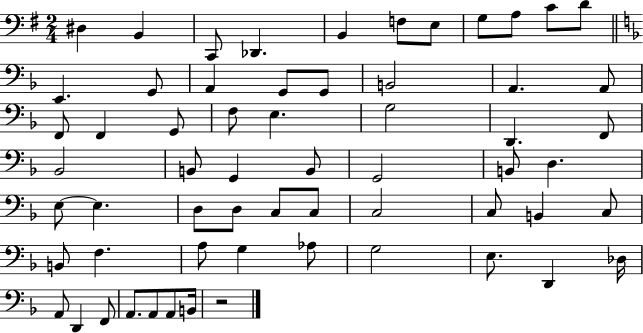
X:1
T:
M:2/4
L:1/8
K:G clef=bass
^D,2 B,,2 | C,, _D,,3 | B,,2 =F, E, | G, A, C D ||
K:F clef=bass
E,,3 G,, | A,,2 G,, G,, | =B,,4 | A,,3 A,, |
F,, F,,2 G,, | F, E,3 | G,4 | D,,3 F,, |
B,,4 | =B,, G,,2 =B,, | G,,4 | =B,, D,3 |
E,- E,3 | D, D, C, C, | C,4 | C, =B,,2 C, |
=B,, F,3 | A, G,2 _A, | G,4 | E,3/2 D,,2 _D,/2 |
A,, D,,2 F,, | A,,3/2 A,, A,, =B,,/2 | z4 |]